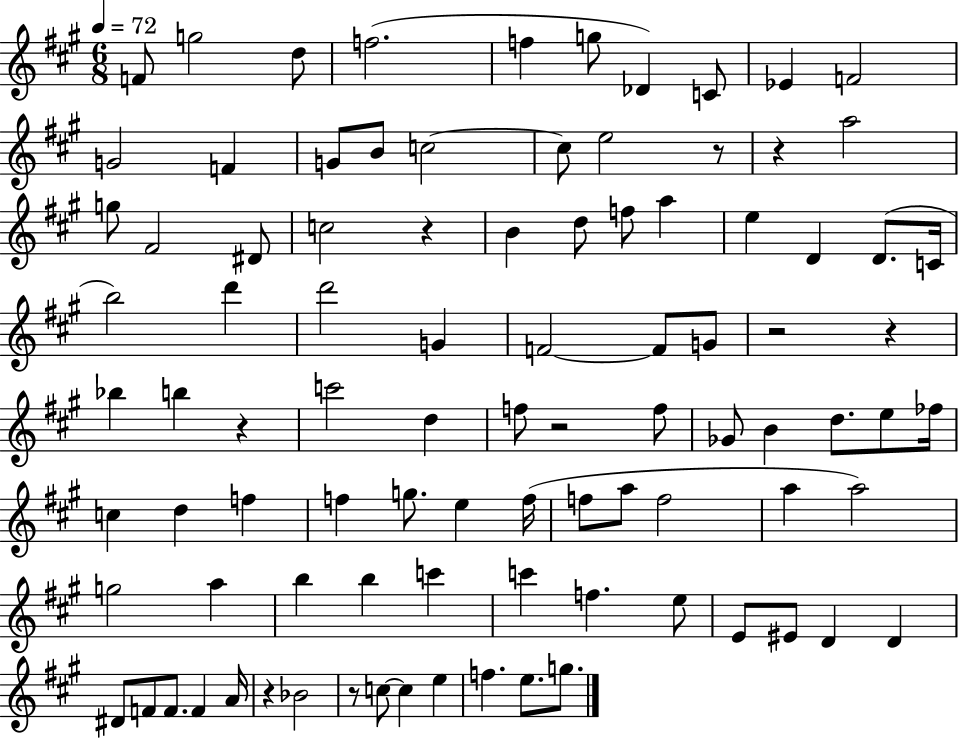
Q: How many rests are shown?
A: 9